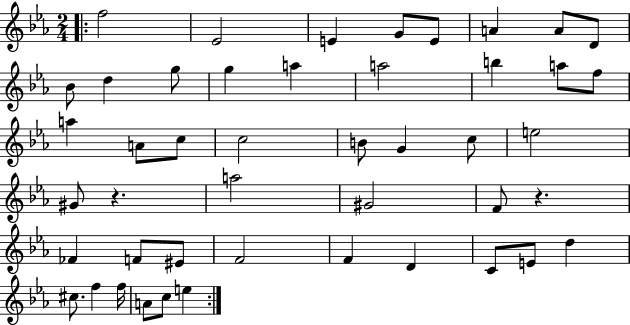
X:1
T:
M:2/4
L:1/8
K:Eb
|: f4 | E4 | =E2 G =E | =A2 =A D |
B d2 g | g2 =a2 | =a4 | =b2 =a f |
=a2 =A c | c4 | =B G2 c | =e4 |
^G z3 | =a4 | ^G4 | F z3 |
_F2 =F ^E | F4 | F2 D2 | C =E d2 |
^c3/2 f2 f/2 | =A c =e2 :|